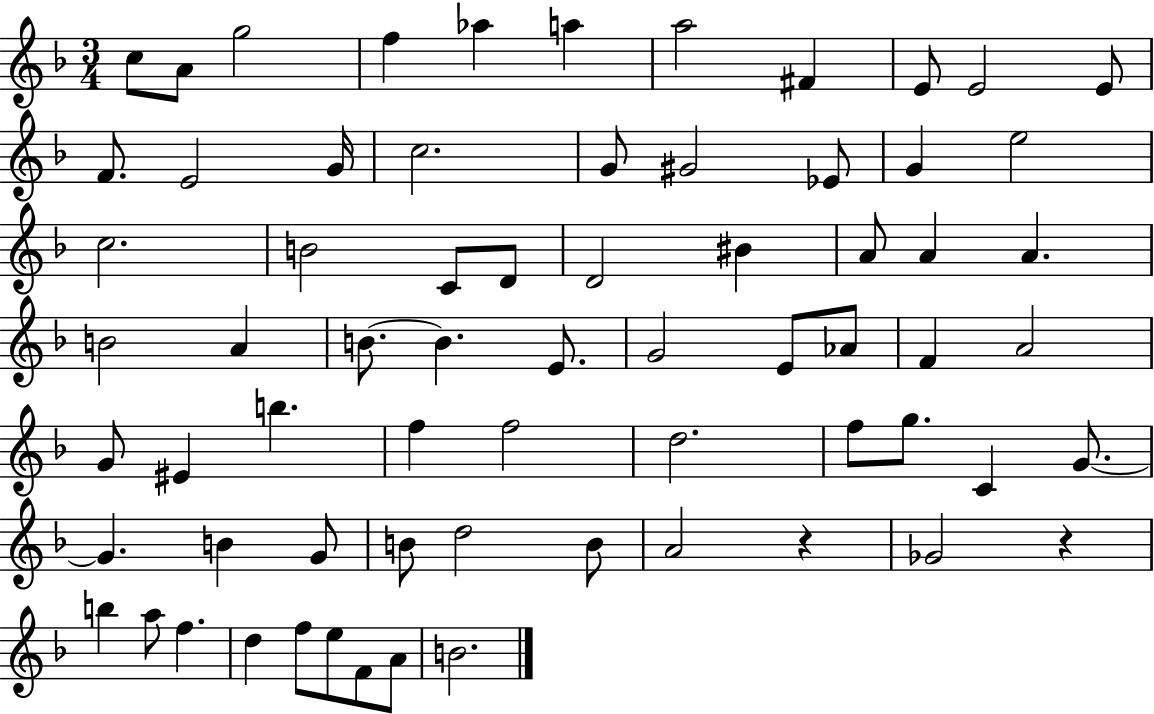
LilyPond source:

{
  \clef treble
  \numericTimeSignature
  \time 3/4
  \key f \major
  c''8 a'8 g''2 | f''4 aes''4 a''4 | a''2 fis'4 | e'8 e'2 e'8 | \break f'8. e'2 g'16 | c''2. | g'8 gis'2 ees'8 | g'4 e''2 | \break c''2. | b'2 c'8 d'8 | d'2 bis'4 | a'8 a'4 a'4. | \break b'2 a'4 | b'8.~ b'4. e'8. | g'2 e'8 aes'8 | f'4 a'2 | \break g'8 eis'4 b''4. | f''4 f''2 | d''2. | f''8 g''8. c'4 g'8.~ | \break g'4. b'4 g'8 | b'8 d''2 b'8 | a'2 r4 | ges'2 r4 | \break b''4 a''8 f''4. | d''4 f''8 e''8 f'8 a'8 | b'2. | \bar "|."
}